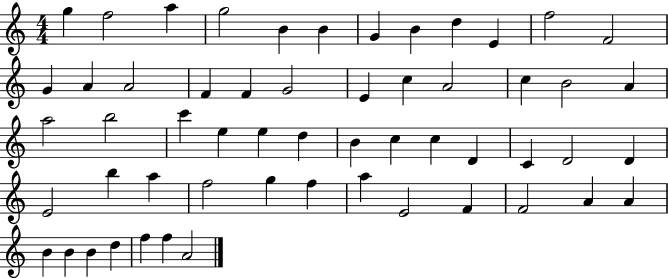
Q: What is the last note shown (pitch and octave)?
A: A4